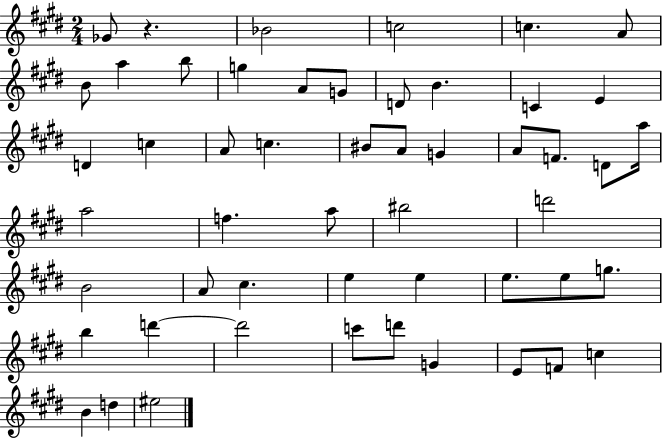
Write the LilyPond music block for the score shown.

{
  \clef treble
  \numericTimeSignature
  \time 2/4
  \key e \major
  ges'8 r4. | bes'2 | c''2 | c''4. a'8 | \break b'8 a''4 b''8 | g''4 a'8 g'8 | d'8 b'4. | c'4 e'4 | \break d'4 c''4 | a'8 c''4. | bis'8 a'8 g'4 | a'8 f'8. d'8 a''16 | \break a''2 | f''4. a''8 | bis''2 | d'''2 | \break b'2 | a'8 cis''4. | e''4 e''4 | e''8. e''8 g''8. | \break b''4 d'''4~ | d'''2 | c'''8 d'''8 g'4 | e'8 f'8 c''4 | \break b'4 d''4 | eis''2 | \bar "|."
}